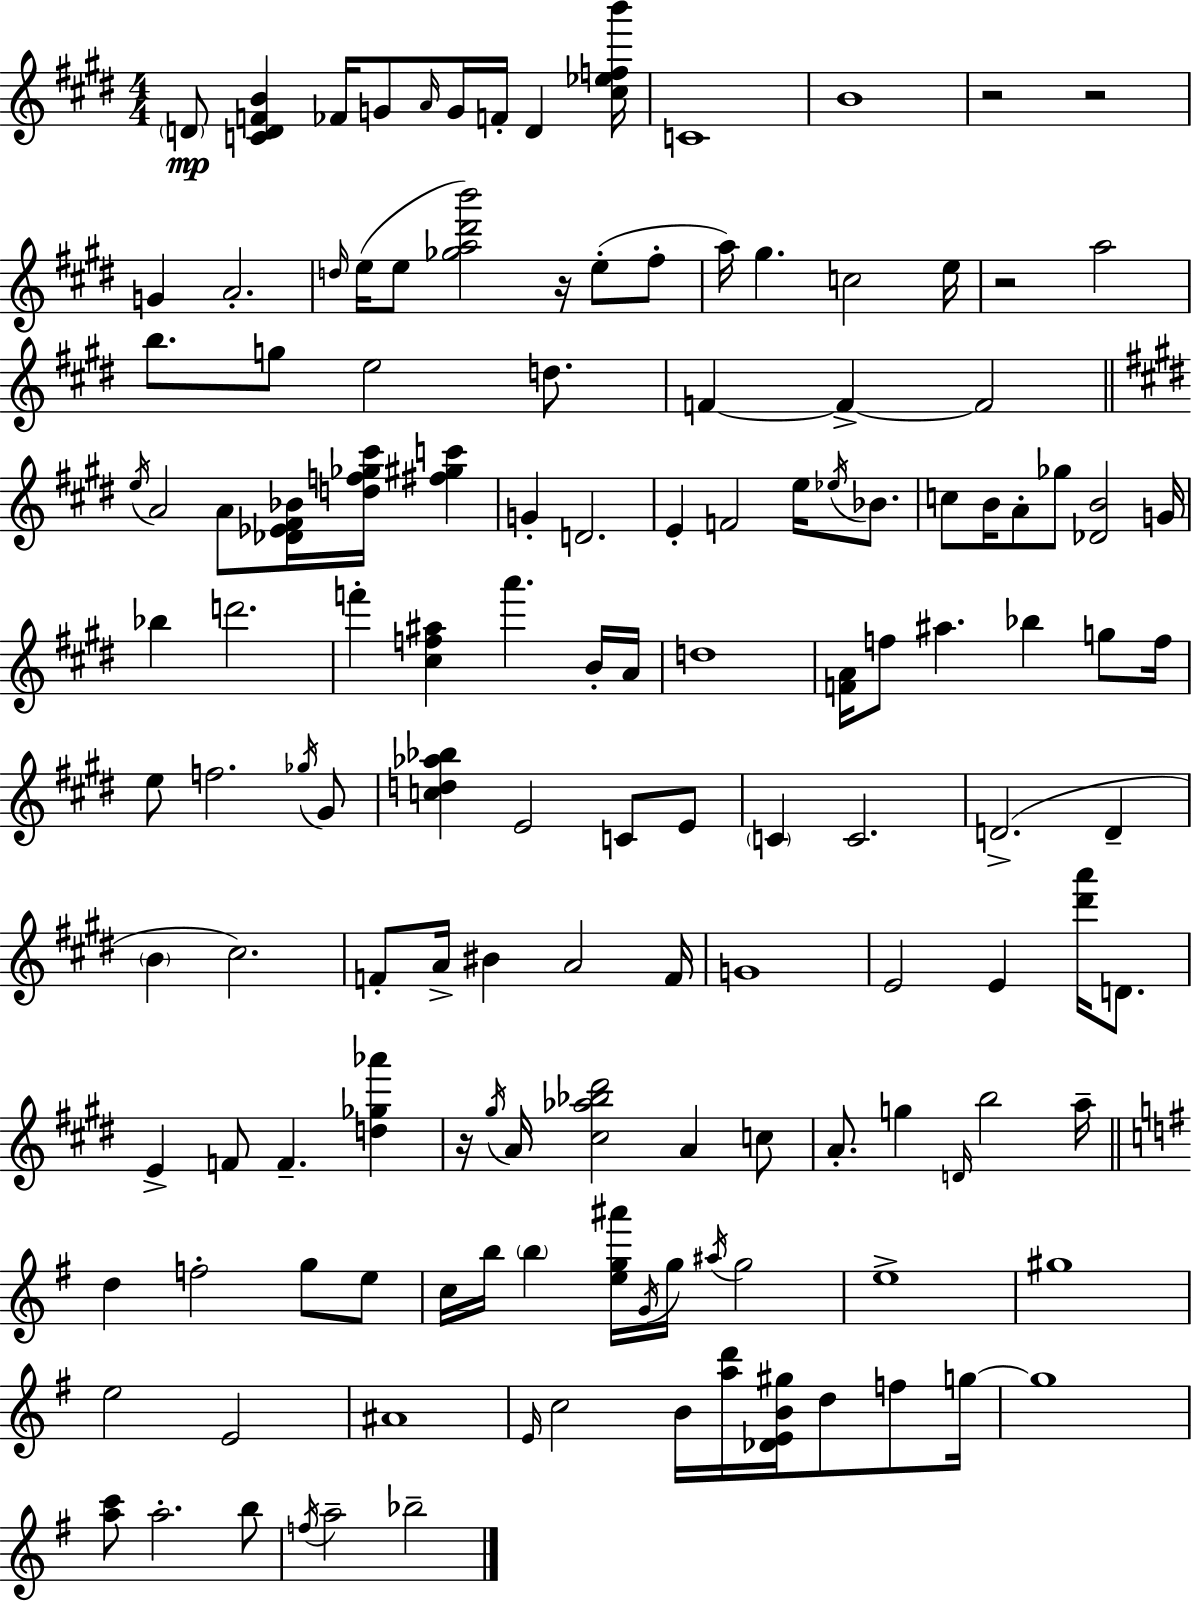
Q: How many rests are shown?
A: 5